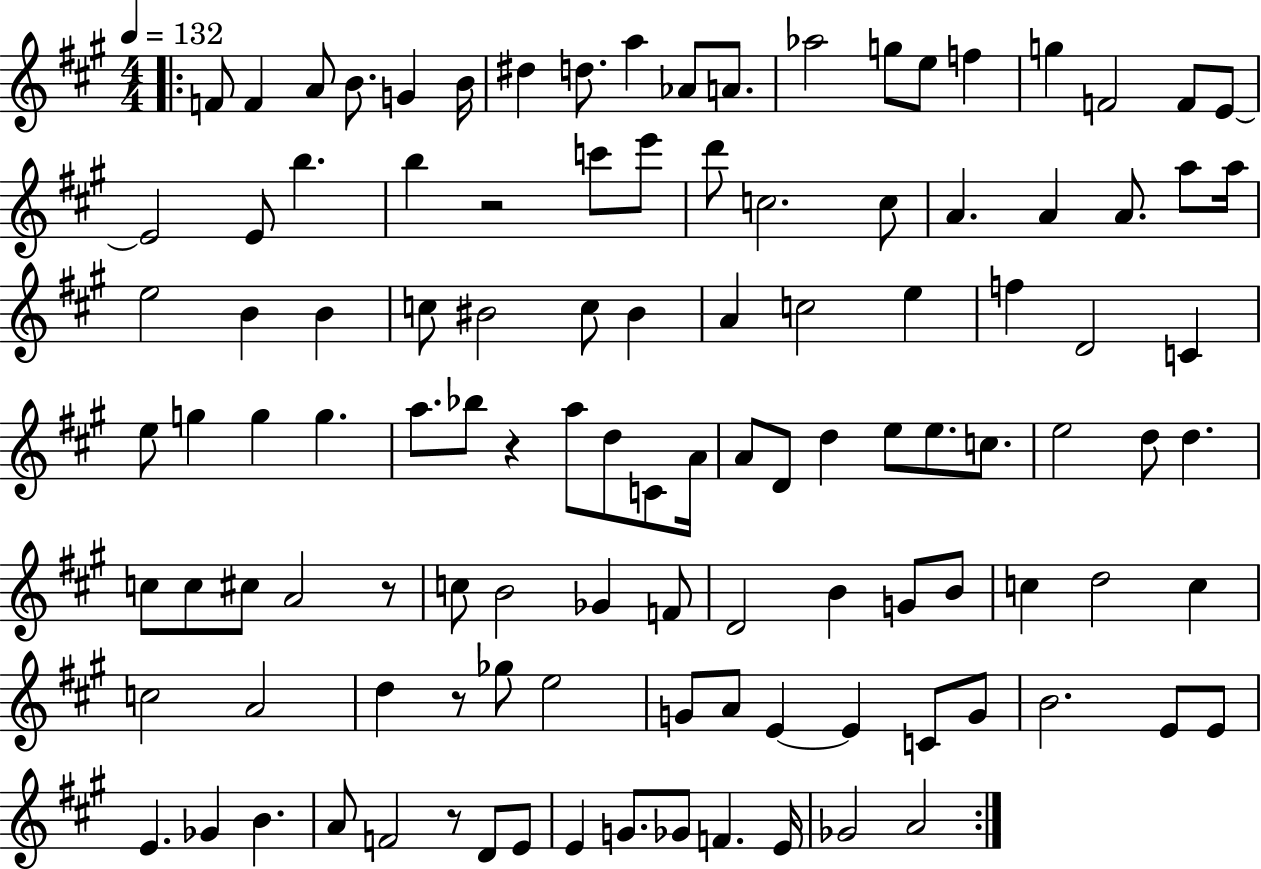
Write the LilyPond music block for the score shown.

{
  \clef treble
  \numericTimeSignature
  \time 4/4
  \key a \major
  \tempo 4 = 132
  \repeat volta 2 { \bar ".|:" f'8 f'4 a'8 b'8. g'4 b'16 | dis''4 d''8. a''4 aes'8 a'8. | aes''2 g''8 e''8 f''4 | g''4 f'2 f'8 e'8~ | \break e'2 e'8 b''4. | b''4 r2 c'''8 e'''8 | d'''8 c''2. c''8 | a'4. a'4 a'8. a''8 a''16 | \break e''2 b'4 b'4 | c''8 bis'2 c''8 bis'4 | a'4 c''2 e''4 | f''4 d'2 c'4 | \break e''8 g''4 g''4 g''4. | a''8. bes''8 r4 a''8 d''8 c'8 a'16 | a'8 d'8 d''4 e''8 e''8. c''8. | e''2 d''8 d''4. | \break c''8 c''8 cis''8 a'2 r8 | c''8 b'2 ges'4 f'8 | d'2 b'4 g'8 b'8 | c''4 d''2 c''4 | \break c''2 a'2 | d''4 r8 ges''8 e''2 | g'8 a'8 e'4~ e'4 c'8 g'8 | b'2. e'8 e'8 | \break e'4. ges'4 b'4. | a'8 f'2 r8 d'8 e'8 | e'4 g'8. ges'8 f'4. e'16 | ges'2 a'2 | \break }
}